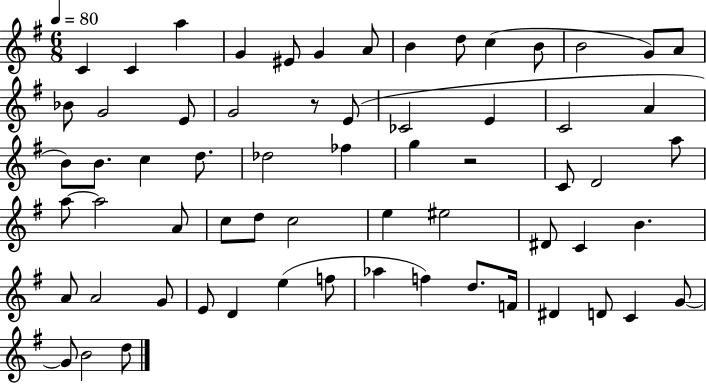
C4/q C4/q A5/q G4/q E#4/e G4/q A4/e B4/q D5/e C5/q B4/e B4/h G4/e A4/e Bb4/e G4/h E4/e G4/h R/e E4/e Cb4/h E4/q C4/h A4/q B4/e B4/e. C5/q D5/e. Db5/h Fb5/q G5/q R/h C4/e D4/h A5/e A5/e A5/h A4/e C5/e D5/e C5/h E5/q E#5/h D#4/e C4/q B4/q. A4/e A4/h G4/e E4/e D4/q E5/q F5/e Ab5/q F5/q D5/e. F4/s D#4/q D4/e C4/q G4/e G4/e B4/h D5/e